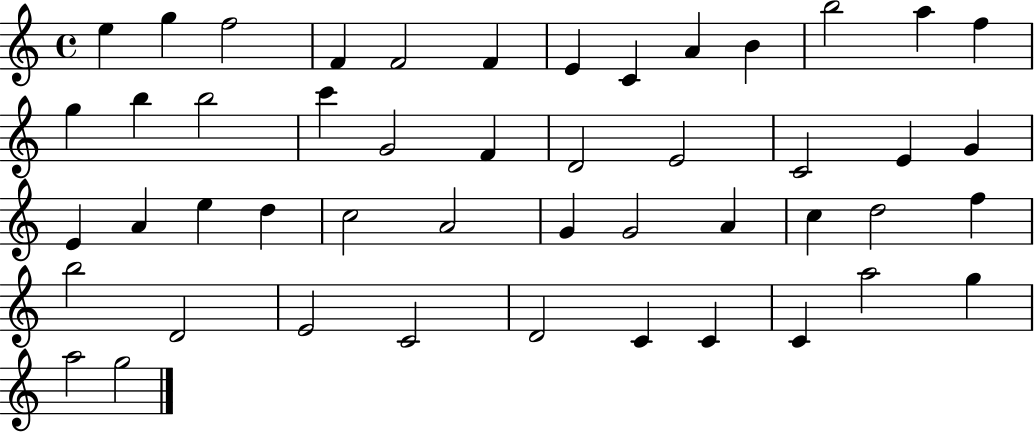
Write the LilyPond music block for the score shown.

{
  \clef treble
  \time 4/4
  \defaultTimeSignature
  \key c \major
  e''4 g''4 f''2 | f'4 f'2 f'4 | e'4 c'4 a'4 b'4 | b''2 a''4 f''4 | \break g''4 b''4 b''2 | c'''4 g'2 f'4 | d'2 e'2 | c'2 e'4 g'4 | \break e'4 a'4 e''4 d''4 | c''2 a'2 | g'4 g'2 a'4 | c''4 d''2 f''4 | \break b''2 d'2 | e'2 c'2 | d'2 c'4 c'4 | c'4 a''2 g''4 | \break a''2 g''2 | \bar "|."
}